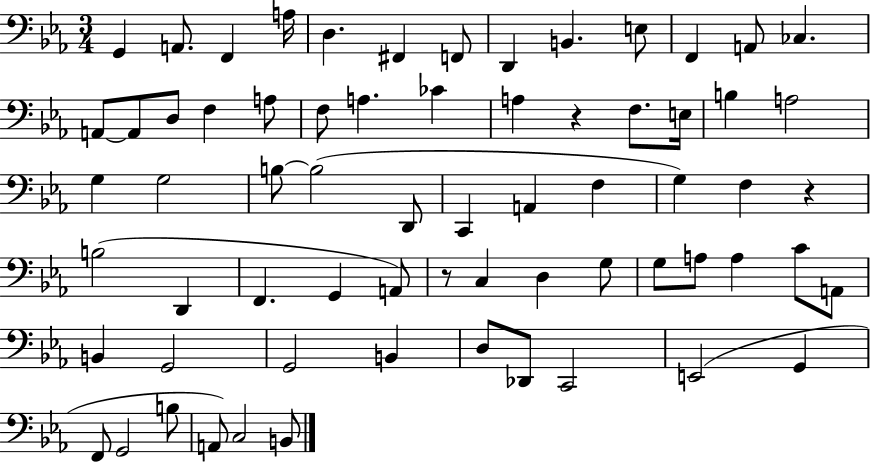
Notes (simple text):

G2/q A2/e. F2/q A3/s D3/q. F#2/q F2/e D2/q B2/q. E3/e F2/q A2/e Cb3/q. A2/e A2/e D3/e F3/q A3/e F3/e A3/q. Cb4/q A3/q R/q F3/e. E3/s B3/q A3/h G3/q G3/h B3/e B3/h D2/e C2/q A2/q F3/q G3/q F3/q R/q B3/h D2/q F2/q. G2/q A2/e R/e C3/q D3/q G3/e G3/e A3/e A3/q C4/e A2/e B2/q G2/h G2/h B2/q D3/e Db2/e C2/h E2/h G2/q F2/e G2/h B3/e A2/e C3/h B2/e